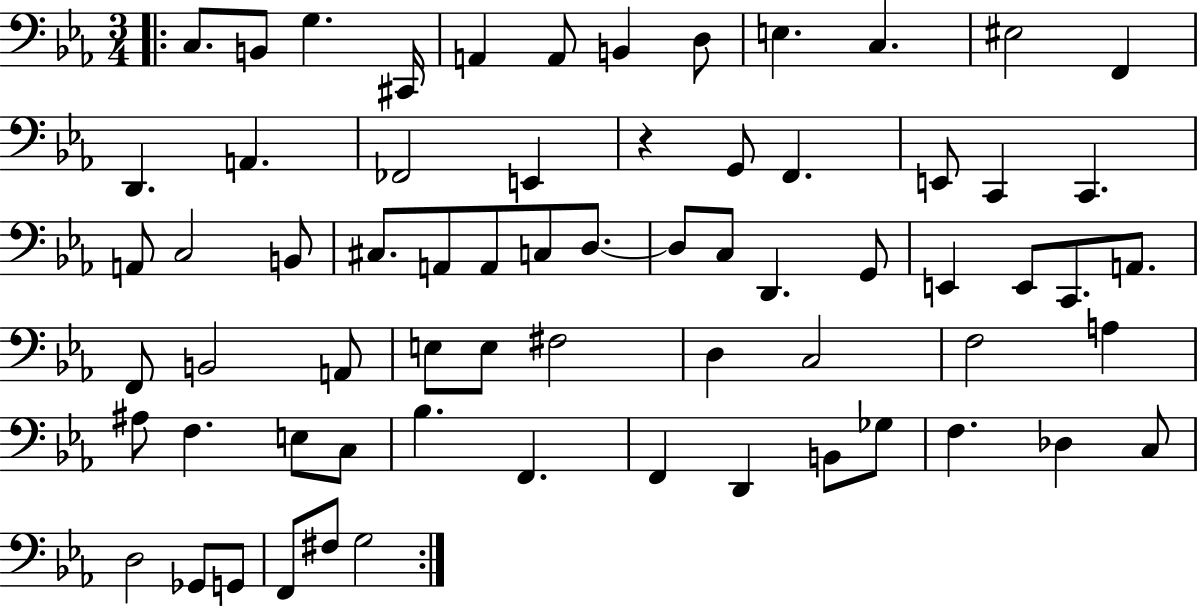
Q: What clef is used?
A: bass